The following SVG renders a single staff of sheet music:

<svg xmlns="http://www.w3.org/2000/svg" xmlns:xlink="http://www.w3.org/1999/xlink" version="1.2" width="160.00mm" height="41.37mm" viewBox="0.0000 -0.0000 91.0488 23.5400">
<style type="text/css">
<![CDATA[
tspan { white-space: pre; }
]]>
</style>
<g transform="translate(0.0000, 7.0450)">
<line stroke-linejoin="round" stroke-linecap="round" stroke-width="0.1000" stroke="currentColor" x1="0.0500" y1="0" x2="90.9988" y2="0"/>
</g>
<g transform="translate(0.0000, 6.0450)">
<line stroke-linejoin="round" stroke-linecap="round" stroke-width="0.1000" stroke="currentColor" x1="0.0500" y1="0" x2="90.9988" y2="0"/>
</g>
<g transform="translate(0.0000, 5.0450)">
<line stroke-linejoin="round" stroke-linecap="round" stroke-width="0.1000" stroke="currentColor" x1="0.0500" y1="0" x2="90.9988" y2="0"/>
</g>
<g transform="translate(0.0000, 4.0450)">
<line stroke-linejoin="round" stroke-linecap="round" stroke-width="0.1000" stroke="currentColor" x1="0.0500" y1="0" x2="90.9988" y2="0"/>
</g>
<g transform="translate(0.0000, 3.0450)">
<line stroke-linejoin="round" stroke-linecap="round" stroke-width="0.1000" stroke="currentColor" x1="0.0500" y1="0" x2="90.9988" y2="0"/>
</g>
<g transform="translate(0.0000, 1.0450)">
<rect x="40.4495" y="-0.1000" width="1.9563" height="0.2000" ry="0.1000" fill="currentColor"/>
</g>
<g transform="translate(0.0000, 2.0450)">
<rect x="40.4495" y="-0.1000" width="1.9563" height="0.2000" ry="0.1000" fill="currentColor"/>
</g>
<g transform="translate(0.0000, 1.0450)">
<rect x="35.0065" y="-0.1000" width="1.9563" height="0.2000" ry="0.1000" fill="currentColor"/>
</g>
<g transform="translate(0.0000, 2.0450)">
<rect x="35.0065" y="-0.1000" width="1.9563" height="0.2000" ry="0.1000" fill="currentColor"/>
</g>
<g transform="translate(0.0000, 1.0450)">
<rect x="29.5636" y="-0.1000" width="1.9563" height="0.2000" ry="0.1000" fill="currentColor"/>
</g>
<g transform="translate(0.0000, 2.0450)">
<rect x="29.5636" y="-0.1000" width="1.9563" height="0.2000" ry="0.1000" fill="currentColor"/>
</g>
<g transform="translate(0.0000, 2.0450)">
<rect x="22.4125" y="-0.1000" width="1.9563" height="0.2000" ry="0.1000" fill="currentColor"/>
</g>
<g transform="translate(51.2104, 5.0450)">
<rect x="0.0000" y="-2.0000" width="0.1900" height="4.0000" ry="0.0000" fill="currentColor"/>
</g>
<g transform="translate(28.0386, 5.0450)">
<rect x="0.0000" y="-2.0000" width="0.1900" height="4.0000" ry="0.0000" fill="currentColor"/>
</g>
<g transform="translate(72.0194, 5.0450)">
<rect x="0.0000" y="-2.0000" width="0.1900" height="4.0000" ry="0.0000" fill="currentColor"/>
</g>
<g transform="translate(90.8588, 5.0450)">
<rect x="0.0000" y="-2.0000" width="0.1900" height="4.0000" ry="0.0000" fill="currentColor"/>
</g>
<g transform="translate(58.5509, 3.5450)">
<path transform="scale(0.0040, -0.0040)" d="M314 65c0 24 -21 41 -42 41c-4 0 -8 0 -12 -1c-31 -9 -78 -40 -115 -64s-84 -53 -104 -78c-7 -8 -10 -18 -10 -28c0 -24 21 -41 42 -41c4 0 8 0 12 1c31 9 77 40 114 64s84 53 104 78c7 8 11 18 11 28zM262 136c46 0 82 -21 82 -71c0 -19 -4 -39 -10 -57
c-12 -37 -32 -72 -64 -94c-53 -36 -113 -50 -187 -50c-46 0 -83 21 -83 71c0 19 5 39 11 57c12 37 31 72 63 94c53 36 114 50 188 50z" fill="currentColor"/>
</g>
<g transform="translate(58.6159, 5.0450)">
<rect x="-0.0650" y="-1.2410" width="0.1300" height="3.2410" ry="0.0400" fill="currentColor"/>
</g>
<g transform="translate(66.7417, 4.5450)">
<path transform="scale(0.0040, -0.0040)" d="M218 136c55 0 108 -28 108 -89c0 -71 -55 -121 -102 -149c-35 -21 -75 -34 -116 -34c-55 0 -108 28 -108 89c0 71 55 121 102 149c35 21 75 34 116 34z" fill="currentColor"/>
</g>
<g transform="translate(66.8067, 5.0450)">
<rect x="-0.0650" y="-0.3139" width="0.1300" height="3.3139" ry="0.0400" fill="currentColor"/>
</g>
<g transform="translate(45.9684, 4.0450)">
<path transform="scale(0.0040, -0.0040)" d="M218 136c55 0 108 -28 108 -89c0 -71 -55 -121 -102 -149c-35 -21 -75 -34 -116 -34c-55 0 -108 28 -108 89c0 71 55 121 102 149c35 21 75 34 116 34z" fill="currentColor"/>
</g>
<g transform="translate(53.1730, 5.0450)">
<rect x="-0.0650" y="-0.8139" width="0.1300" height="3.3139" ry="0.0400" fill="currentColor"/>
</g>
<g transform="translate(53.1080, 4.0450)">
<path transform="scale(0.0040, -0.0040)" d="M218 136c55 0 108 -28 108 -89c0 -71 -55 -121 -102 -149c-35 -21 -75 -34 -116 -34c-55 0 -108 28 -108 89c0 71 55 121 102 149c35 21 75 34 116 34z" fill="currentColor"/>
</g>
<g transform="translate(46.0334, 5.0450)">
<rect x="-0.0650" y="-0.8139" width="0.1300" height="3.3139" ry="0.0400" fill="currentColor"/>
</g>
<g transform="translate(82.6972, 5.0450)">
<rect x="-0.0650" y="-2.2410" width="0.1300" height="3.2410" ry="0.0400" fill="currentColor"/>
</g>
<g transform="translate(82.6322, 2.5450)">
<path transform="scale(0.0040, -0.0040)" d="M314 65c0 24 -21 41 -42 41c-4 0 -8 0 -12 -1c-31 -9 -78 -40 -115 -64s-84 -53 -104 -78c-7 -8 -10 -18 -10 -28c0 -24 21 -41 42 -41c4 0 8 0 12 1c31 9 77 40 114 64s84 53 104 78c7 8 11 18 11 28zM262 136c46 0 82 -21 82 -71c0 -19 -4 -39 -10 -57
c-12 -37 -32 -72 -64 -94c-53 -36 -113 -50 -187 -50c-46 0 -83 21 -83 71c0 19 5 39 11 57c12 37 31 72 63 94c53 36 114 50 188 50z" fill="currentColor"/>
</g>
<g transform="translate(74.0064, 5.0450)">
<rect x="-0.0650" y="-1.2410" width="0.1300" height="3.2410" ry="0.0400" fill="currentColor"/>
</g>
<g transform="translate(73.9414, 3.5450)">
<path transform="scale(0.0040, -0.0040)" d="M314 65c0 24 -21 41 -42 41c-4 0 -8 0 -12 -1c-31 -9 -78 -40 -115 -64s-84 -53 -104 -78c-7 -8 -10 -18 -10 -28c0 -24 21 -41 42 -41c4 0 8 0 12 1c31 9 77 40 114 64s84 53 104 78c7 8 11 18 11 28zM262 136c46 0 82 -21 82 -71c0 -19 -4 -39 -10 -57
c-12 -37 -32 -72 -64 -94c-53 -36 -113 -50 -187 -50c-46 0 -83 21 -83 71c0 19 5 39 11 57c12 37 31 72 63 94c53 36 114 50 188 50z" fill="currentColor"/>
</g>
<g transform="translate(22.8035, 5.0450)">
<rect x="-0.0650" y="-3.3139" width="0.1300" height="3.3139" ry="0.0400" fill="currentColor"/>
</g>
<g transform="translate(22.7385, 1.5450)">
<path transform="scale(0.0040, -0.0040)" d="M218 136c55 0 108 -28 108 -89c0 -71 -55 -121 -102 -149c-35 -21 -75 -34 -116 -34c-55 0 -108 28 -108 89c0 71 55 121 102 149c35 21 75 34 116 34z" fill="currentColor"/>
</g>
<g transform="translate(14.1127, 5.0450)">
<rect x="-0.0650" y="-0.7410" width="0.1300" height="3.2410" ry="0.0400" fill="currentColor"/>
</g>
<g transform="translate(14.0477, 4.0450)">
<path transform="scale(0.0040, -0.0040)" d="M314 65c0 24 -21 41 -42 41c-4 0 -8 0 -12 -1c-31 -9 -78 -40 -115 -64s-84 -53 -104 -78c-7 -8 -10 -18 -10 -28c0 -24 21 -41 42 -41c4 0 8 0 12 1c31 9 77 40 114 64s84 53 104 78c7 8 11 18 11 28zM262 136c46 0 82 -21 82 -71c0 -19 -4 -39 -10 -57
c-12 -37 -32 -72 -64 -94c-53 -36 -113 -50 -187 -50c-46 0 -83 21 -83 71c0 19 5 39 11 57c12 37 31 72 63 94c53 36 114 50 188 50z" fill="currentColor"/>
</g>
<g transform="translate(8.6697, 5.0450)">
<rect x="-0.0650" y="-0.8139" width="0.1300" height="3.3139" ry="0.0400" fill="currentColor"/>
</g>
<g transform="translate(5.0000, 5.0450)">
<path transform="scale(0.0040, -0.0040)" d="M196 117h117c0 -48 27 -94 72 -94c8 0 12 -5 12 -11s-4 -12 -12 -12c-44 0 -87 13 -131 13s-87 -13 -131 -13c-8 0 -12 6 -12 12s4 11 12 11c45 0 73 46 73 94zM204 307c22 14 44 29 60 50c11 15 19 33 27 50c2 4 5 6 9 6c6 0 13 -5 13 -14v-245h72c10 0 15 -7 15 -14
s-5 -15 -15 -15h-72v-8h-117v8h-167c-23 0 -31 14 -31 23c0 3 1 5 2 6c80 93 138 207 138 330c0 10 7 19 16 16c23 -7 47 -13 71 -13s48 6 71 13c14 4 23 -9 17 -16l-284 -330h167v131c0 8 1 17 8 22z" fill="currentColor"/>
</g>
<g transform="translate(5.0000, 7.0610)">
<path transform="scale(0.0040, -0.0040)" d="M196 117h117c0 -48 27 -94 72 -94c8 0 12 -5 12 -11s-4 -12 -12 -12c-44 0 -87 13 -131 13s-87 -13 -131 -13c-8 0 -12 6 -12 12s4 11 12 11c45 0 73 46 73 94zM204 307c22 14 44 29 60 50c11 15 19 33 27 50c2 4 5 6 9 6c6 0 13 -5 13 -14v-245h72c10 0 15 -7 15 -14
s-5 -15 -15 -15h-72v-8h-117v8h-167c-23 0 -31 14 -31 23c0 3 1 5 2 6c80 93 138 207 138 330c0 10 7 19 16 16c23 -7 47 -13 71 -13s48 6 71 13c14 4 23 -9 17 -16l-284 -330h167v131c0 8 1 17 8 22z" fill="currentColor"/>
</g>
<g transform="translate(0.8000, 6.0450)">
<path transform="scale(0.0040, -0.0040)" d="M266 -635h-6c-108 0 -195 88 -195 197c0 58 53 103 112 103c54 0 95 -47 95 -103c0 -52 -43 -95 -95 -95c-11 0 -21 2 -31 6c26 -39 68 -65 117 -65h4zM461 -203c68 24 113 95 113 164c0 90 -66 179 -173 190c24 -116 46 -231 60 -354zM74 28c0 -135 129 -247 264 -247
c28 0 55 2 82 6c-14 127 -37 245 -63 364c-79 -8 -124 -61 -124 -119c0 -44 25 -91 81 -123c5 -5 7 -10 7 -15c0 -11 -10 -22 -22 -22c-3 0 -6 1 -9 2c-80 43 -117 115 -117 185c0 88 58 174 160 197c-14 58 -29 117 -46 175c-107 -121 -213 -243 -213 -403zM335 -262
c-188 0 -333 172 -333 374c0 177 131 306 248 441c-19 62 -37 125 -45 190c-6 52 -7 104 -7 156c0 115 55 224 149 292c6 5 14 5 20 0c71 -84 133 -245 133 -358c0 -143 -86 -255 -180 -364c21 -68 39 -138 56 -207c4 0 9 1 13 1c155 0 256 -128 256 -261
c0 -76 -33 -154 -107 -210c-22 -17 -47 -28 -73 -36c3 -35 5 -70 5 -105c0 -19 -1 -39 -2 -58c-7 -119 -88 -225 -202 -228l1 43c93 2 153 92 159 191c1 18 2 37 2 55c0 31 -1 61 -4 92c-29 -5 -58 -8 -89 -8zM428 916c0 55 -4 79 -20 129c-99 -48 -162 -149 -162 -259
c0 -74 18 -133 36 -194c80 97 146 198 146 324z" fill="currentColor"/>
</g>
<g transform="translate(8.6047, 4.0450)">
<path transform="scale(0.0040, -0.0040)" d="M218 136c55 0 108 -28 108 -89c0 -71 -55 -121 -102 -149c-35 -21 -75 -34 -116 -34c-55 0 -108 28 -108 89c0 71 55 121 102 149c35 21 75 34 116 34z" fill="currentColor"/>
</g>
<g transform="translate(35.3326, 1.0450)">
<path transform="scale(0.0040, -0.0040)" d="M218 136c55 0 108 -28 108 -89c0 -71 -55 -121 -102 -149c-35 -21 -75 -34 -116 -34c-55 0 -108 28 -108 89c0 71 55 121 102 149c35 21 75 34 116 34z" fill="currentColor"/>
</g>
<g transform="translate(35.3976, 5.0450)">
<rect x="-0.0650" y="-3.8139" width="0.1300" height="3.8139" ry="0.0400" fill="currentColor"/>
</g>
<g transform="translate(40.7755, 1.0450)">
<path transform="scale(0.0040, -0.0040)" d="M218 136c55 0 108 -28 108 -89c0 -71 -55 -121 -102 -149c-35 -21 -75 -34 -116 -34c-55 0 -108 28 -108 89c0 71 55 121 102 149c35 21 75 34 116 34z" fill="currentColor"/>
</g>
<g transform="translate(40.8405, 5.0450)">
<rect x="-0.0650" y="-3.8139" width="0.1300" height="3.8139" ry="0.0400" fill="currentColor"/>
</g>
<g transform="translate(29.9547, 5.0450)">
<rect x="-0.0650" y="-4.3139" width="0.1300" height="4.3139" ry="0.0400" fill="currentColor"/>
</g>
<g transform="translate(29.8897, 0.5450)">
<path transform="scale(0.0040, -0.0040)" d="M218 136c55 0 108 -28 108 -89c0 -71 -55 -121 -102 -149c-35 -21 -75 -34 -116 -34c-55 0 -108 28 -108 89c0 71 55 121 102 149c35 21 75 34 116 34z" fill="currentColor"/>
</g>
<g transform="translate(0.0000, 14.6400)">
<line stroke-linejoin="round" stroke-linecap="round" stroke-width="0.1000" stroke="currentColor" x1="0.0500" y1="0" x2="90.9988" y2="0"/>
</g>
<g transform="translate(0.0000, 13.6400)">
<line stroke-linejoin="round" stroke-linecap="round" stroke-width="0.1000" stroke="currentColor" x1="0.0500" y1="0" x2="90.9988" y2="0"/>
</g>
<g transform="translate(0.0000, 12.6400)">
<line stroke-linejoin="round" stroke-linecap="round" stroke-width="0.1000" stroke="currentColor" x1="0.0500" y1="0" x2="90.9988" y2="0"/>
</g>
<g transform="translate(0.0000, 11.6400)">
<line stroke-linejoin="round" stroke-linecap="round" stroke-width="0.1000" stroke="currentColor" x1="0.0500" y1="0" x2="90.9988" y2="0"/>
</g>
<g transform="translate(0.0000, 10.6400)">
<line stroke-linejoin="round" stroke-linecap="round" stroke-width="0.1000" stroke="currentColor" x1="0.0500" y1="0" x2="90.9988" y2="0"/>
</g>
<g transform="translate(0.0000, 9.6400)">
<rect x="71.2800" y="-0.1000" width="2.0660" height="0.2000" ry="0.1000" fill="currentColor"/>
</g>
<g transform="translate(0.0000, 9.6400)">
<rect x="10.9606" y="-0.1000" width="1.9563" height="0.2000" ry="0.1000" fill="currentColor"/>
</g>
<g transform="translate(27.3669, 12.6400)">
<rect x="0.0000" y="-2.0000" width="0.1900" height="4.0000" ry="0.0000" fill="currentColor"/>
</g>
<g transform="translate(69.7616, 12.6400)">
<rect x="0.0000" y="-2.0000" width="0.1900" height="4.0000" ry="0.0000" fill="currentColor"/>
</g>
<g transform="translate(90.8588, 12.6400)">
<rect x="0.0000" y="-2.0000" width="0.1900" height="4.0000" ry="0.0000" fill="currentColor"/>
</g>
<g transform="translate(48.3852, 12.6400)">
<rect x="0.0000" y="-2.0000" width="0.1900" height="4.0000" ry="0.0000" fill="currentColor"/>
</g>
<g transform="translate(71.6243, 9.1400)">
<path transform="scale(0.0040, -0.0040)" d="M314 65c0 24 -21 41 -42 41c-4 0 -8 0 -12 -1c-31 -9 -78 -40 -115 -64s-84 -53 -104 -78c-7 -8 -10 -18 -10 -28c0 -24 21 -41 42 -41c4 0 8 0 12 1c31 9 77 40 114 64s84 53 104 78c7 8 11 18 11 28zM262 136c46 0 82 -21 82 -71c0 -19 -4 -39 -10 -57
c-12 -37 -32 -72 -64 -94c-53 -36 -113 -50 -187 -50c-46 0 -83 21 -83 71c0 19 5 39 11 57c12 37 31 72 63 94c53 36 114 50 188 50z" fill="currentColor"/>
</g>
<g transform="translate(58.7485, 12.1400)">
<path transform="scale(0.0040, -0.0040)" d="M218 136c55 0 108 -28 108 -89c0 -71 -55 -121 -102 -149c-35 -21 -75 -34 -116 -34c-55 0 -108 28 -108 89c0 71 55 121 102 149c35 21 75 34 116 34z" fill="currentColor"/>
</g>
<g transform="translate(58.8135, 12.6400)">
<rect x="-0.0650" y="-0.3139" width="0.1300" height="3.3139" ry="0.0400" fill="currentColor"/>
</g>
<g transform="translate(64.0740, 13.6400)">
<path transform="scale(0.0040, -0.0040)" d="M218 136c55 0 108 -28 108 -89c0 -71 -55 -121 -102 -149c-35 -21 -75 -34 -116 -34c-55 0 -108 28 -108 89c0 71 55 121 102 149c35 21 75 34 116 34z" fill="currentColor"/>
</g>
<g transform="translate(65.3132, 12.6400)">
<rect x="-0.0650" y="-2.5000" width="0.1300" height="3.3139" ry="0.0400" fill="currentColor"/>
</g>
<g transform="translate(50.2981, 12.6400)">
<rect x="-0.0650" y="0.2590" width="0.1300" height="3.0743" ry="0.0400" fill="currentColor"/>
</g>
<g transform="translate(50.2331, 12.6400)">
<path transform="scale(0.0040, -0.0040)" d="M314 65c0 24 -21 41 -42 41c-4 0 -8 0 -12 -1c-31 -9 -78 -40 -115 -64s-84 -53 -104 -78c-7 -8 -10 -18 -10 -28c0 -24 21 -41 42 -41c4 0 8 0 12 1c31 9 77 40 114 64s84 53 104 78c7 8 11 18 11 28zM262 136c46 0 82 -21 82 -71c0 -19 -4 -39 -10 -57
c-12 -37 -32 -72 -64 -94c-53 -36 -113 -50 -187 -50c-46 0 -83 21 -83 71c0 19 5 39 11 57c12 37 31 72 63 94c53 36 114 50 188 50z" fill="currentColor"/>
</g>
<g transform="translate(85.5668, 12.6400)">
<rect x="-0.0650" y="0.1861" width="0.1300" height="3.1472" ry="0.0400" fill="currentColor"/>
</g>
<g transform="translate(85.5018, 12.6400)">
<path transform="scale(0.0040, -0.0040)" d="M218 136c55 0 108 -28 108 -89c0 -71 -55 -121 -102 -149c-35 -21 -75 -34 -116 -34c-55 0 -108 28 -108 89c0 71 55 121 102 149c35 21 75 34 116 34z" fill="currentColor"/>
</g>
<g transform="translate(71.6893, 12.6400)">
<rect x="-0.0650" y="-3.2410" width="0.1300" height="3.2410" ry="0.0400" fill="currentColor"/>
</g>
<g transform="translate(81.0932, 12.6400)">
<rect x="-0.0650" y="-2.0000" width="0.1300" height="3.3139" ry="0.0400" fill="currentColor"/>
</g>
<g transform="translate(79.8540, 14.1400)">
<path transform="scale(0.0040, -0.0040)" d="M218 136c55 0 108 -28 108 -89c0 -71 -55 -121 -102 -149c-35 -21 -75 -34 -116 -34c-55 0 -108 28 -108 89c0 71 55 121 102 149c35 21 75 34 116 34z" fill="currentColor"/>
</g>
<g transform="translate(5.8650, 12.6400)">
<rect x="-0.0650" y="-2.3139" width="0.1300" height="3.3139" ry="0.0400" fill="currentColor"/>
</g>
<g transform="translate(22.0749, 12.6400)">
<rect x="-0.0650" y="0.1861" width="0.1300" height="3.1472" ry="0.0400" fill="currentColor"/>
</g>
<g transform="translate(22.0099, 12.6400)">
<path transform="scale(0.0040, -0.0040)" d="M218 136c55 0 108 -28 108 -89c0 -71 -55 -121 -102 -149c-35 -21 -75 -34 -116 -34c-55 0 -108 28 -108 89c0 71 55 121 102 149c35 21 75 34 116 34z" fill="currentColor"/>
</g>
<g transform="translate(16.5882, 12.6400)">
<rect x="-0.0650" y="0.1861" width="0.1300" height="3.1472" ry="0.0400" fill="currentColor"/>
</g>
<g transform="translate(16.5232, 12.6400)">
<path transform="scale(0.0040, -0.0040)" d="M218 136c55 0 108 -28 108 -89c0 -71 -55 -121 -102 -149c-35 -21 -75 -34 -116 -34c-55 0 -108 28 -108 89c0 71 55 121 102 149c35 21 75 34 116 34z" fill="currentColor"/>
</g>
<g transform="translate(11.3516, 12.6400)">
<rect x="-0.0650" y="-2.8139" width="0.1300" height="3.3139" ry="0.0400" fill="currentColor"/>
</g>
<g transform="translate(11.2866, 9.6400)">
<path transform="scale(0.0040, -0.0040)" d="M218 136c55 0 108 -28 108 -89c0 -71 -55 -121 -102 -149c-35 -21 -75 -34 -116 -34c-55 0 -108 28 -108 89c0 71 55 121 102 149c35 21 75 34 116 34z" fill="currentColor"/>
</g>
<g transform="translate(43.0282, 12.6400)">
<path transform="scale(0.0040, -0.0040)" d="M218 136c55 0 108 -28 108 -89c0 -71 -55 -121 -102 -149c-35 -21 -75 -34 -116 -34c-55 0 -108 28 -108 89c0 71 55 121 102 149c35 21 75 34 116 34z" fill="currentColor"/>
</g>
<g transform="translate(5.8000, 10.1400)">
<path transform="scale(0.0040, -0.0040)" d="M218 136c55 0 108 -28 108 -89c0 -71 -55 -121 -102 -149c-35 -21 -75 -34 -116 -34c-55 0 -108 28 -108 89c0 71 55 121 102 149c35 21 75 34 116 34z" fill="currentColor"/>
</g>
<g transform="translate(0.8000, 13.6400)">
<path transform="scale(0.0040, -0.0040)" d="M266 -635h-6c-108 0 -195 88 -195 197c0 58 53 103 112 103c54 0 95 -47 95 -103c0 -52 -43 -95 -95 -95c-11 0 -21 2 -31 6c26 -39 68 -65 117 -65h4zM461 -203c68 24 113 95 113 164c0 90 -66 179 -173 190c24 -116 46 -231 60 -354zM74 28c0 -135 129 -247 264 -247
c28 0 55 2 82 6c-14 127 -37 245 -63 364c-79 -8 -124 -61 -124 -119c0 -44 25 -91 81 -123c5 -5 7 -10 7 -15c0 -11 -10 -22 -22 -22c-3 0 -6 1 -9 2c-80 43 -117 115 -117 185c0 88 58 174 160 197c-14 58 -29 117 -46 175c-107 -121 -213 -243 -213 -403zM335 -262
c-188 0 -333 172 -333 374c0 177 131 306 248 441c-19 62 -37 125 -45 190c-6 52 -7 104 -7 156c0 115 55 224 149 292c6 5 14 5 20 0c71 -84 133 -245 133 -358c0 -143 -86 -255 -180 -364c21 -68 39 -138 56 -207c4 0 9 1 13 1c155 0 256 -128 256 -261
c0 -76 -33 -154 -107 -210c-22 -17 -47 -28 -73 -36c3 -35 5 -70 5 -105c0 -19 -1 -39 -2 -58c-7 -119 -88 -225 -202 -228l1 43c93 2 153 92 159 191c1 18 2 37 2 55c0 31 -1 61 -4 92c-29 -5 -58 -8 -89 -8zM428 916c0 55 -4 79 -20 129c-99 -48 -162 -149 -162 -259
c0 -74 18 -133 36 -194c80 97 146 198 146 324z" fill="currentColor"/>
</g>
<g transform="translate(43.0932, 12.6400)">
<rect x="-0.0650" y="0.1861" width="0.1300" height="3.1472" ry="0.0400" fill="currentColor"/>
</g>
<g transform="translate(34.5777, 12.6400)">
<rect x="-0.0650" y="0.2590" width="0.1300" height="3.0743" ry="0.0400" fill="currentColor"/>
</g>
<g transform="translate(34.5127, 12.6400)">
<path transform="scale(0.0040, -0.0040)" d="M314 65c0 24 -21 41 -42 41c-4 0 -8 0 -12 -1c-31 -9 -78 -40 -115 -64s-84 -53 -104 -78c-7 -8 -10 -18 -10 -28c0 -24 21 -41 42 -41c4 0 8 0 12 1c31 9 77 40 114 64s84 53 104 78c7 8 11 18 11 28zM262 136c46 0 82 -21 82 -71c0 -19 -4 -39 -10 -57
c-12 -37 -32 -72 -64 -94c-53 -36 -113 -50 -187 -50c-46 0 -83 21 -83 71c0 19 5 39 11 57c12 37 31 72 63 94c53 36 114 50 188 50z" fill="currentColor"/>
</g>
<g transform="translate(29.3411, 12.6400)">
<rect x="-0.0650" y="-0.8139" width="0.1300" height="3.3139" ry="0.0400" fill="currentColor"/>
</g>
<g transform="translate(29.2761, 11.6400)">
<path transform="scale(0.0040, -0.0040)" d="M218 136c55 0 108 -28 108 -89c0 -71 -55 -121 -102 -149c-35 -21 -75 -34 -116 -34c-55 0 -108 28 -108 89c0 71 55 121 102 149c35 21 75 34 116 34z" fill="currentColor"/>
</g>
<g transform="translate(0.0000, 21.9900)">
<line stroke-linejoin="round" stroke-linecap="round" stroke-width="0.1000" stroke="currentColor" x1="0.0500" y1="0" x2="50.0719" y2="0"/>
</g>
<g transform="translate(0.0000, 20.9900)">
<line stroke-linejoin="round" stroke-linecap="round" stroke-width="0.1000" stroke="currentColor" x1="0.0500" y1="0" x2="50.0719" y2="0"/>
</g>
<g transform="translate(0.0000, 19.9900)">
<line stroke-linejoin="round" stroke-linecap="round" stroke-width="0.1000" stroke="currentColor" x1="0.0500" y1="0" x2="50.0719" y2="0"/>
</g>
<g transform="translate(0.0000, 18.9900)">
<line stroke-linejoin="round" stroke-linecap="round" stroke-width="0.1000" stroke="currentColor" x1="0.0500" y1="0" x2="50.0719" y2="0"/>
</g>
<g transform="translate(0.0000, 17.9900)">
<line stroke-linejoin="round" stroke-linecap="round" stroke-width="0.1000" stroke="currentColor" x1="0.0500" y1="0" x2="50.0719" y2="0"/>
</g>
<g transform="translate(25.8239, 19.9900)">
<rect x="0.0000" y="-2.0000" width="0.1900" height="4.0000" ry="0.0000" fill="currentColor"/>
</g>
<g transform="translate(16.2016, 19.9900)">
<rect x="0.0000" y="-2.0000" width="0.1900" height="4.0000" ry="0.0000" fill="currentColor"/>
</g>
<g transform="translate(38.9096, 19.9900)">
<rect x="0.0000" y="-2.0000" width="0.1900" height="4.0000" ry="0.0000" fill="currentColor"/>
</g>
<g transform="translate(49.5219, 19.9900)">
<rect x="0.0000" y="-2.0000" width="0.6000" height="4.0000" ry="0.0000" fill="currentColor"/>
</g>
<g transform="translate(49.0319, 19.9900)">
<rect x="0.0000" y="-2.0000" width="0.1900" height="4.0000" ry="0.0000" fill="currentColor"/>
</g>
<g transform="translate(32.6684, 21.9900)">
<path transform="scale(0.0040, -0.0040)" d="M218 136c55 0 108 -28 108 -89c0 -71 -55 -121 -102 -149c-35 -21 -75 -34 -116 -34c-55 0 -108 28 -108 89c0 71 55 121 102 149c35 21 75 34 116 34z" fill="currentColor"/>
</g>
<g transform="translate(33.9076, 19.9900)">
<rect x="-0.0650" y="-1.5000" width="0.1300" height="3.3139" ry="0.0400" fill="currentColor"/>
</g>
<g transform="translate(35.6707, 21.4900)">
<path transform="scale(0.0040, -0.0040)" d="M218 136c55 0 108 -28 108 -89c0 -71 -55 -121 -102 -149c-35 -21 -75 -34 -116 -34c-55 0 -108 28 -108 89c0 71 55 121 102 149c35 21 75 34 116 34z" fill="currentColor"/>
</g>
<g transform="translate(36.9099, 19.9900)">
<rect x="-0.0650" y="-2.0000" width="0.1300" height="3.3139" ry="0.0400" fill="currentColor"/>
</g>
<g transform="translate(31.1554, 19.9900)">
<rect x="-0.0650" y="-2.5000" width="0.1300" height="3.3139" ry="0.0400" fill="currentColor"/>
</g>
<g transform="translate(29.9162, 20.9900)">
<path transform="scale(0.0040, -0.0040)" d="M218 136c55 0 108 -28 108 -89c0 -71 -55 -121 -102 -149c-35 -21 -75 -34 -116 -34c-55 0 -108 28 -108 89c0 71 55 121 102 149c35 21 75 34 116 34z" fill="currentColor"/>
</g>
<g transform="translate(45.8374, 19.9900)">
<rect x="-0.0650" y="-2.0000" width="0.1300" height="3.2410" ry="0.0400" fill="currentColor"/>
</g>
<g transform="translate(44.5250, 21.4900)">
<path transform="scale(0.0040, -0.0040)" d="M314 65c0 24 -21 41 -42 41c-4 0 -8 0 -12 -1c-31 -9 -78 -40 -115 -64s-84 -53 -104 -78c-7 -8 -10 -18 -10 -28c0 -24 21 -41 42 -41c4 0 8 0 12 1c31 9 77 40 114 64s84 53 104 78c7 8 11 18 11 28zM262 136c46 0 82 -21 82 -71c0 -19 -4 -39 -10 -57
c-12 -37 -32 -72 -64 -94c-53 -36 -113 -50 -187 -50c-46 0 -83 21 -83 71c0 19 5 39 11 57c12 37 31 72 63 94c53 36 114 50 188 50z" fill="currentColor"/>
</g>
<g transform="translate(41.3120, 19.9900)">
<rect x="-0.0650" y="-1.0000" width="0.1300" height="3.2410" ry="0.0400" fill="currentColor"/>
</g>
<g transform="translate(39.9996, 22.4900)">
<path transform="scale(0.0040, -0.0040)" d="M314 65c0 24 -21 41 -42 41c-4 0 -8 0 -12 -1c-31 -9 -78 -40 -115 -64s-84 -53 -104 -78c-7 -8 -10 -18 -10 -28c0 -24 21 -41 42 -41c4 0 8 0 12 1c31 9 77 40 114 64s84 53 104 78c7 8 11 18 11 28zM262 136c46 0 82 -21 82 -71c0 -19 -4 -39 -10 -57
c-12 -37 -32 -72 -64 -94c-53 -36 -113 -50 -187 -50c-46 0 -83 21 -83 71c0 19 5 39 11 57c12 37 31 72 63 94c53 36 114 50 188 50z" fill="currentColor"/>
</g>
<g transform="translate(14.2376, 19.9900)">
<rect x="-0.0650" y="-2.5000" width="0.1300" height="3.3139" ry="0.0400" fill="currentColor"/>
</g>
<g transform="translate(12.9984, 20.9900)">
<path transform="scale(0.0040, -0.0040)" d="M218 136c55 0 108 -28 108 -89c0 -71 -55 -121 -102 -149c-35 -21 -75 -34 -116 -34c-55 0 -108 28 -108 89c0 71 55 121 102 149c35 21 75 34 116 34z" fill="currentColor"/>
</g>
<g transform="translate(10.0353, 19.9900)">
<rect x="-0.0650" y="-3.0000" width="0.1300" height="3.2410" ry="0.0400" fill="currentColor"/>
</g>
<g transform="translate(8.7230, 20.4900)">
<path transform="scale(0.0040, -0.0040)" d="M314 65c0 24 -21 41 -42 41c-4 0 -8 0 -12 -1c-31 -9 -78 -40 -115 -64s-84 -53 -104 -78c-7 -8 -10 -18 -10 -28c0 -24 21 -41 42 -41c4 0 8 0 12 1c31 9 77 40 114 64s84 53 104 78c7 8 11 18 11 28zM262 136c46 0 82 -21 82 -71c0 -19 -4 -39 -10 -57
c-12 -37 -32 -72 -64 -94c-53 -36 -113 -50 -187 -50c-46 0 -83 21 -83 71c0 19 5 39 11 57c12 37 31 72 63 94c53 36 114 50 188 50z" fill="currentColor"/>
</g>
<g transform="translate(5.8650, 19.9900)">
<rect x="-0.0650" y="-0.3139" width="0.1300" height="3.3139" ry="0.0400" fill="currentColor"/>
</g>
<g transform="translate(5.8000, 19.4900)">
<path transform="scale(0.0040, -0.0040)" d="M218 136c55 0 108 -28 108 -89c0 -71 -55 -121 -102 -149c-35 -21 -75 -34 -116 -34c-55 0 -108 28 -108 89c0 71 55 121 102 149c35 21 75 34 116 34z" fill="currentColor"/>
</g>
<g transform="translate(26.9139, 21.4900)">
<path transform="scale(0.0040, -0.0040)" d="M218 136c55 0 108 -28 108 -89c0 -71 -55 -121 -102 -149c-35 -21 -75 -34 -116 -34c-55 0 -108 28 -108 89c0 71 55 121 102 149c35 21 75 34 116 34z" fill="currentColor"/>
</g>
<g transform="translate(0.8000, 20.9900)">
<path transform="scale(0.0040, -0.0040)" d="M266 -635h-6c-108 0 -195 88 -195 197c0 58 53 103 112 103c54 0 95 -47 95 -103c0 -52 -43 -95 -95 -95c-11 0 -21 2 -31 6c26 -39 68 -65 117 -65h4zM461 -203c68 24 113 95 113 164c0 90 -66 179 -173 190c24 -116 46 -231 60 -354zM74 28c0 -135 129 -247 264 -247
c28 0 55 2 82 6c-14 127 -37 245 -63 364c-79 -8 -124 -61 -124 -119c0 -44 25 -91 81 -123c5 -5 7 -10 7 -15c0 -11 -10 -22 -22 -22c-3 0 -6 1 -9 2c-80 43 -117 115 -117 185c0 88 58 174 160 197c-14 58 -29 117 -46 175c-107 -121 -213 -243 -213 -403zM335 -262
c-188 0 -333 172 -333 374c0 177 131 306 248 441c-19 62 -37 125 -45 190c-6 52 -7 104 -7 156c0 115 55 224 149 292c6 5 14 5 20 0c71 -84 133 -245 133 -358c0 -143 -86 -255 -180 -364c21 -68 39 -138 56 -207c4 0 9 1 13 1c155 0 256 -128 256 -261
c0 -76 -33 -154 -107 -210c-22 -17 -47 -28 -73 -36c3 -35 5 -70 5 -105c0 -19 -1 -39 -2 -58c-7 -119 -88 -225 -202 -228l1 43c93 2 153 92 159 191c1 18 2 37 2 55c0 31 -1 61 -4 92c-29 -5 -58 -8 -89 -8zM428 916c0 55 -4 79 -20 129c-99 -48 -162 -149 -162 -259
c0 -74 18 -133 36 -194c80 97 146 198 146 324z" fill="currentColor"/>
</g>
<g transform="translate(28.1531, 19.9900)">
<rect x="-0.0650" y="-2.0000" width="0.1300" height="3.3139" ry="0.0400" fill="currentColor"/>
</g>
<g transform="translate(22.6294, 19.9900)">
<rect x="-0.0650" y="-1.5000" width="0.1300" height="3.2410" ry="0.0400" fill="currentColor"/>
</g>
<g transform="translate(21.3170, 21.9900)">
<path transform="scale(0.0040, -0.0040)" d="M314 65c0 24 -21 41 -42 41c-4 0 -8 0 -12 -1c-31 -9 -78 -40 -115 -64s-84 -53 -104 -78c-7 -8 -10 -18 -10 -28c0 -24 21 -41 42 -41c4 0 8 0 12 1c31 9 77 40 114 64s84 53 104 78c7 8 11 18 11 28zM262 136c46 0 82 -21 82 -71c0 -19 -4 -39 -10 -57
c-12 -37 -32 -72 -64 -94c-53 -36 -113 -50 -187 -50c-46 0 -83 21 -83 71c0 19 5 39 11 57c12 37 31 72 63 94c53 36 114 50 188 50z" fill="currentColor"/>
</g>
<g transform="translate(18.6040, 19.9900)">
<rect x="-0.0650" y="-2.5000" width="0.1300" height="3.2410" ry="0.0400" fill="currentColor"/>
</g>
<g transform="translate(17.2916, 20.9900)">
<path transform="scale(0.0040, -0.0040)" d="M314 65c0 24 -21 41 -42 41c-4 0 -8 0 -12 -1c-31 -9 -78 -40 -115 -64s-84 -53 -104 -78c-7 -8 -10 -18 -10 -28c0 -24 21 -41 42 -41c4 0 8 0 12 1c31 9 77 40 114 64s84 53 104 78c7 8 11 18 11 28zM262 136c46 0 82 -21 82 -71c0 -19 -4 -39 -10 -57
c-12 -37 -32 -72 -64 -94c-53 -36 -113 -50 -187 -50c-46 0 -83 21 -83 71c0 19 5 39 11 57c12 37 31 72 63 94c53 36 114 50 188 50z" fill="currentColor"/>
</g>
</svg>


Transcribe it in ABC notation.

X:1
T:
M:4/4
L:1/8
K:C
d2 d4 b2 | d'2 c'2 c'2 d2 | d2 e4 c2 | e4 g4 |
g2 a2 B2 B2 | d2 B4 B2 | B4 c2 G2 | b4 F2 B2 |
c2 A4 G2 | G4 E4 | F2 G2 E2 F2 | D4 F4 |]